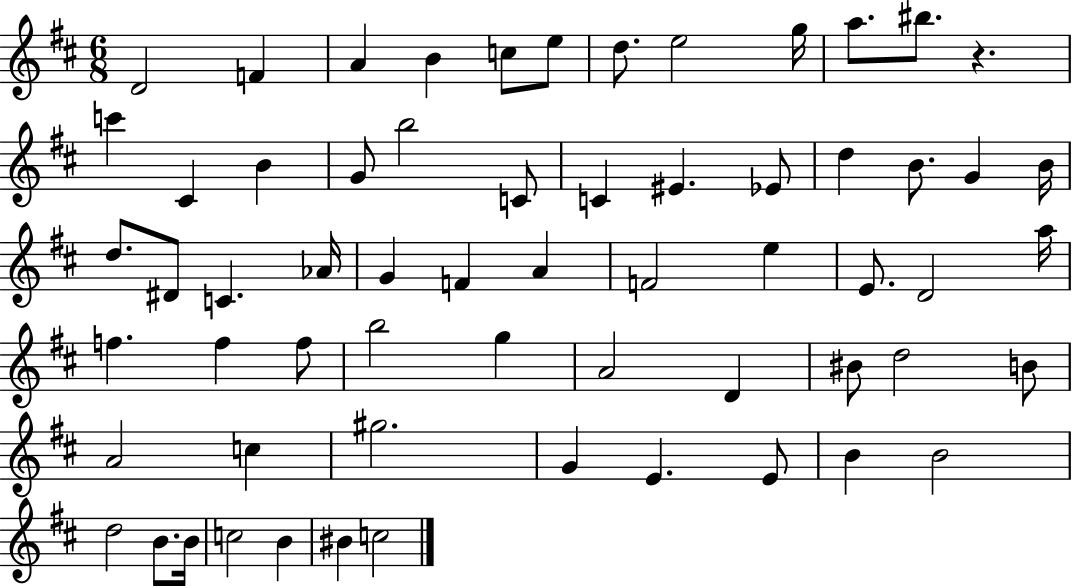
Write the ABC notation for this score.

X:1
T:
M:6/8
L:1/8
K:D
D4 =F2 | A2 B2 =c e | d3/2 e4 g/2 | a3/2 ^b3/2 z3 |
=c'2 ^C2 B2 | G b4 =C | =C2 ^E3 _E | d2 B3/2 G2 B/2 |
d3/2 ^D =C3 _A/2 | G2 =F2 A2 | =F4 e2 | E3/2 D4 a/2 |
=f3 =f2 =f | b4 g2 | A4 D2 | ^B d4 =B |
A4 =c2 | ^g6 | G2 E3 E | B2 B4 |
d4 B3/2 B/2 | =c4 B2 | ^B2 =c4 |]